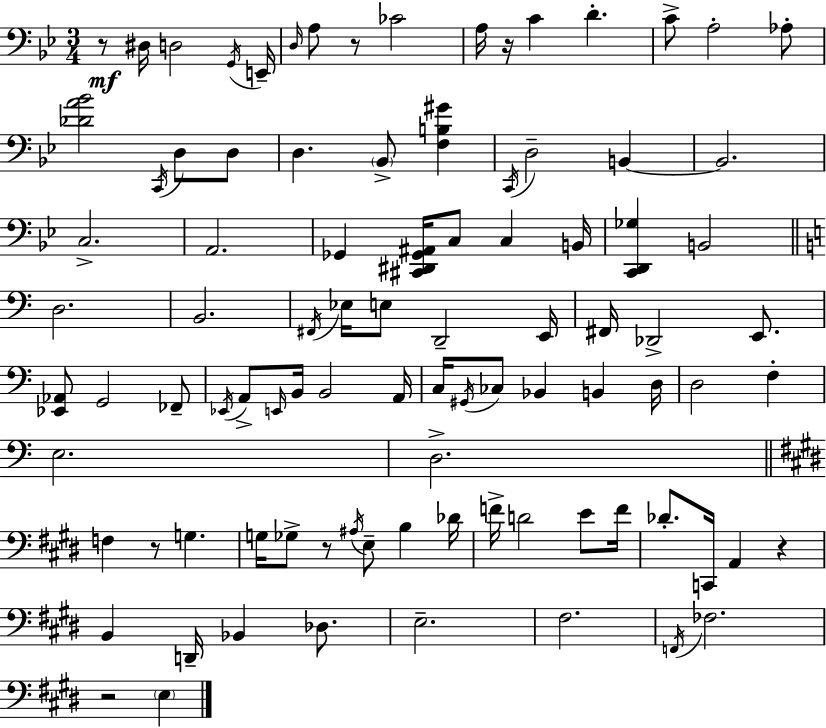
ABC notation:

X:1
T:
M:3/4
L:1/8
K:Bb clef=bass
!mf!z ^D,/2 =D,4 {/G,,/2} !tenuto!=E,,/2 | {D,/2} A, z _C4 | A,/2 z/2 C2 .D3 | !accent!C .A,4 ._A, |
[_DAB]4 {/C,,/2} =D, =D, | D,3 !accent!B,, [F,=B,^G]2 | {/C,,/2} !tenuto!D,4 =B,,2- | =B,,6 |
!accent!C,6 | A,,6 | _G,,2 [^C,,^D,,_G,,^A,,]/2 =C, =C,2 =B,,/2 | [C,,D,,_G,]2 =B,,4 ||
K:Am clef=bass
D,6 | B,,6 | {/^F,,/2} _E,/2 =E, !tenuto!D,,4 =E,,/2 | ^F,,/2 !accent!_D,,4 E,,3/2 |
[_E,,_A,,] G,,4 !tenuto!_F,, | {/_E,,/2} !accent!A,, {=E,,/2} B,,/2 B,,4 A,,/2 | C,/2 {/^G,,/2} _C, _B,,2 =B,,2 D,/2 | D,4 .F,2 |
E,6 | !accent!D,6 ||
K:E clef=bass
=F,2 z =G,3 | =G,/2 !accent!_G, z {/^A,/2} !tenuto!E, B,2 _D/2 | !accent!=F/2 =D4 E =F/2 | ._D3/2 =C,,/2 A,,2 z2 |
B,,2 !tenuto!=D,,/2 _B,,2 _D,3/2 | !tenuto!E,6 | F,6 | {/=F,,/2} _F,6 |
z4 E,2 |]